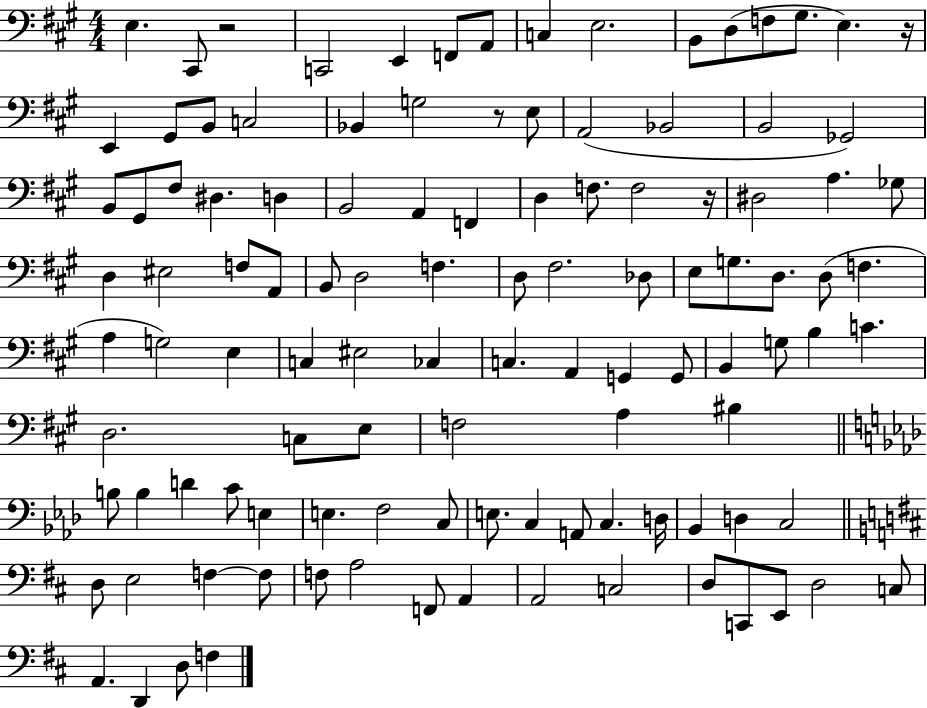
E3/q. C#2/e R/h C2/h E2/q F2/e A2/e C3/q E3/h. B2/e D3/e F3/e G#3/e. E3/q. R/s E2/q G#2/e B2/e C3/h Bb2/q G3/h R/e E3/e A2/h Bb2/h B2/h Gb2/h B2/e G#2/e F#3/e D#3/q. D3/q B2/h A2/q F2/q D3/q F3/e. F3/h R/s D#3/h A3/q. Gb3/e D3/q E#3/h F3/e A2/e B2/e D3/h F3/q. D3/e F#3/h. Db3/e E3/e G3/e. D3/e. D3/e F3/q. A3/q G3/h E3/q C3/q E#3/h Cb3/q C3/q. A2/q G2/q G2/e B2/q G3/e B3/q C4/q. D3/h. C3/e E3/e F3/h A3/q B#3/q B3/e B3/q D4/q C4/e E3/q E3/q. F3/h C3/e E3/e. C3/q A2/e C3/q. D3/s Bb2/q D3/q C3/h D3/e E3/h F3/q F3/e F3/e A3/h F2/e A2/q A2/h C3/h D3/e C2/e E2/e D3/h C3/e A2/q. D2/q D3/e F3/q